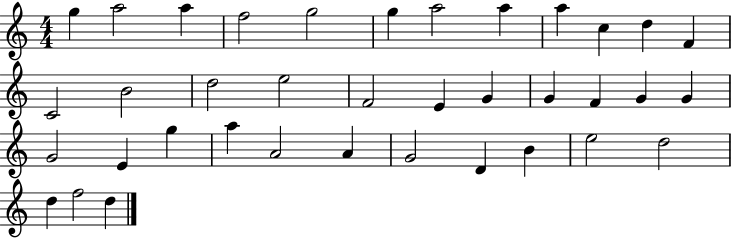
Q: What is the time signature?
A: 4/4